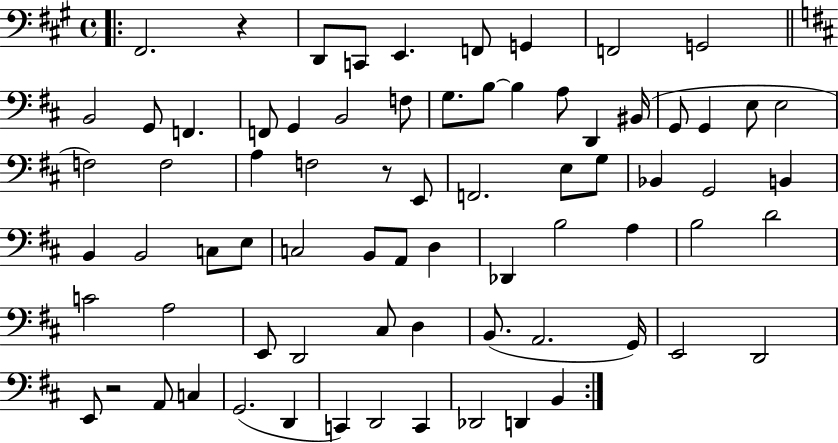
{
  \clef bass
  \time 4/4
  \defaultTimeSignature
  \key a \major
  \repeat volta 2 { \bar ".|:" fis,2. r4 | d,8 c,8 e,4. f,8 g,4 | f,2 g,2 | \bar "||" \break \key b \minor b,2 g,8 f,4. | f,8 g,4 b,2 f8 | g8. b8~ b4 a8 d,4 bis,16( | g,8 g,4 e8 e2 | \break f2) f2 | a4 f2 r8 e,8 | f,2. e8 g8 | bes,4 g,2 b,4 | \break b,4 b,2 c8 e8 | c2 b,8 a,8 d4 | des,4 b2 a4 | b2 d'2 | \break c'2 a2 | e,8 d,2 cis8 d4 | b,8.( a,2. g,16) | e,2 d,2 | \break e,8 r2 a,8 c4 | g,2.( d,4 | c,4) d,2 c,4 | des,2 d,4 b,4 | \break }
}